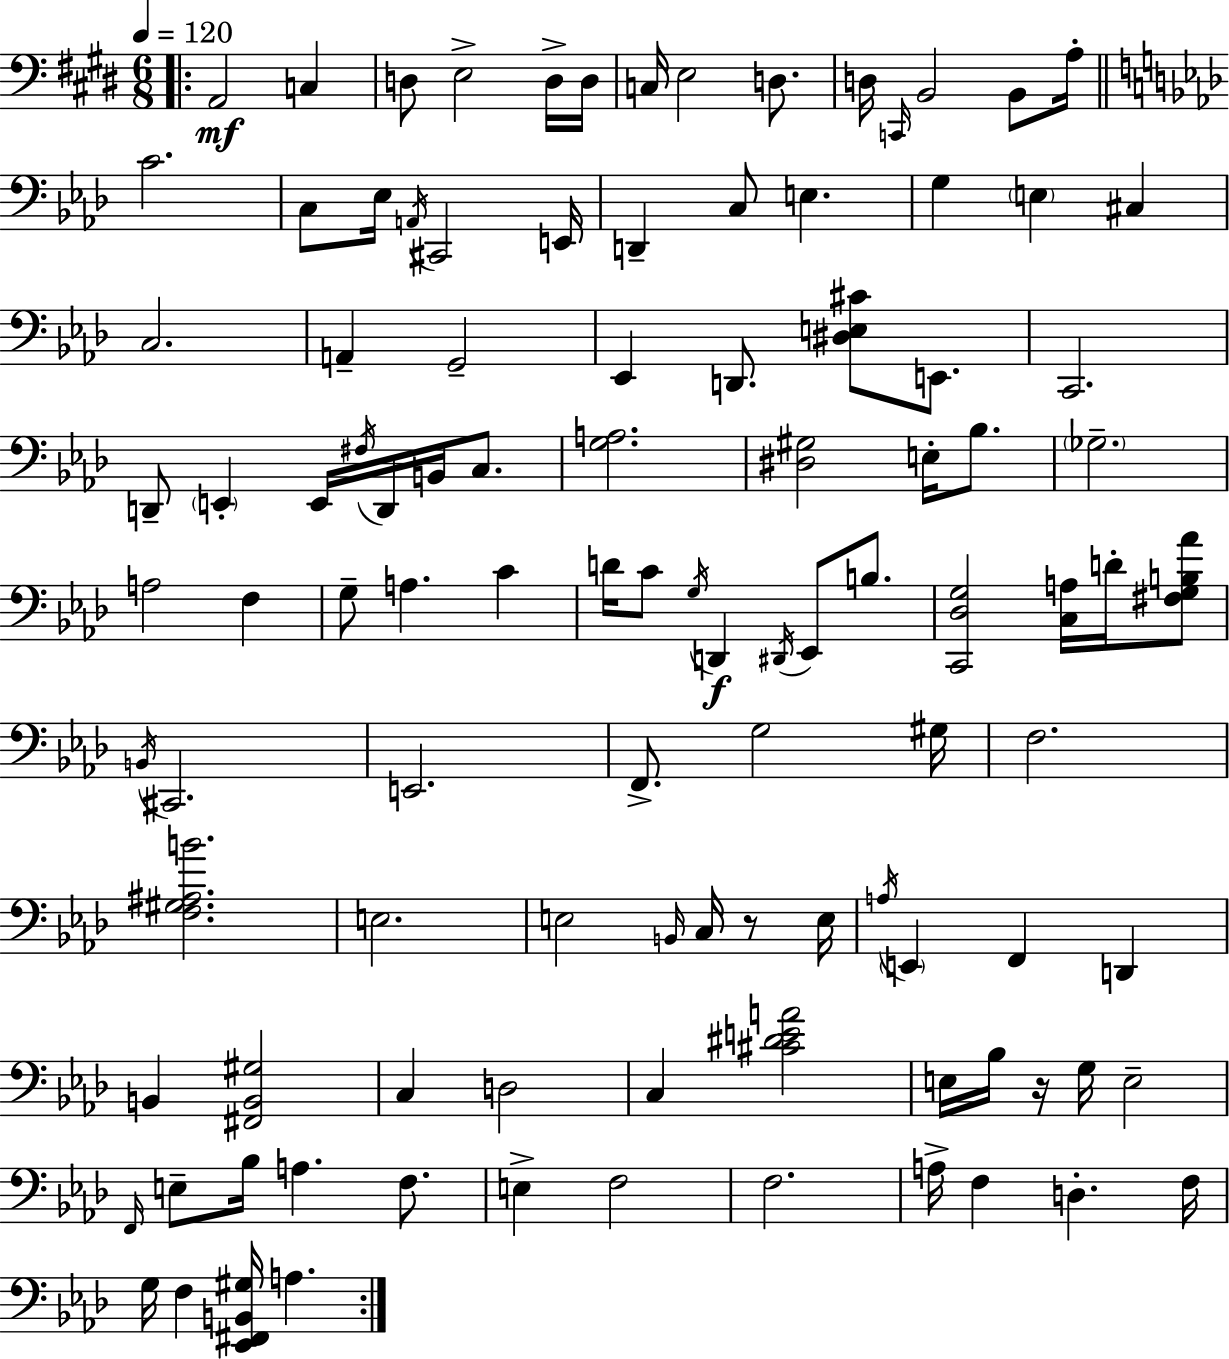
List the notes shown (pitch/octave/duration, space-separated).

A2/h C3/q D3/e E3/h D3/s D3/s C3/s E3/h D3/e. D3/s {C2/s} B2/h B2/e A3/s C4/h. C3/e Eb3/s {A2/s} C#2/h E2/s D2/q C3/e E3/q. G3/q E3/q C#3/q C3/h. A2/q G2/h Eb2/q D2/e. [D#3,E3,C#4]/e E2/e. C2/h. D2/e E2/q E2/s {F#3/s} D2/s B2/s C3/e. [G3,A3]/h. [D#3,G#3]/h E3/s Bb3/e. Gb3/h. A3/h F3/q G3/e A3/q. C4/q D4/s C4/e {G3/s} D2/q {D#2/s} Eb2/e B3/e. [C2,Db3,G3]/h [C3,A3]/s D4/s [F#3,G3,B3,Ab4]/e {B2/s} C#2/h. E2/h. F2/e. G3/h G#3/s F3/h. [F3,G#3,A#3,B4]/h. E3/h. E3/h {B2/s} C3/s R/e E3/s {A3/s} E2/q F2/q D2/q B2/q [F#2,B2,G#3]/h C3/q D3/h C3/q [C#4,D#4,E4,A4]/h E3/s Bb3/s R/s G3/s E3/h {F2/s} E3/e Bb3/s A3/q. F3/e. E3/q F3/h F3/h. A3/s F3/q D3/q. F3/s G3/s F3/q [Eb2,F#2,B2,G#3]/s A3/q.